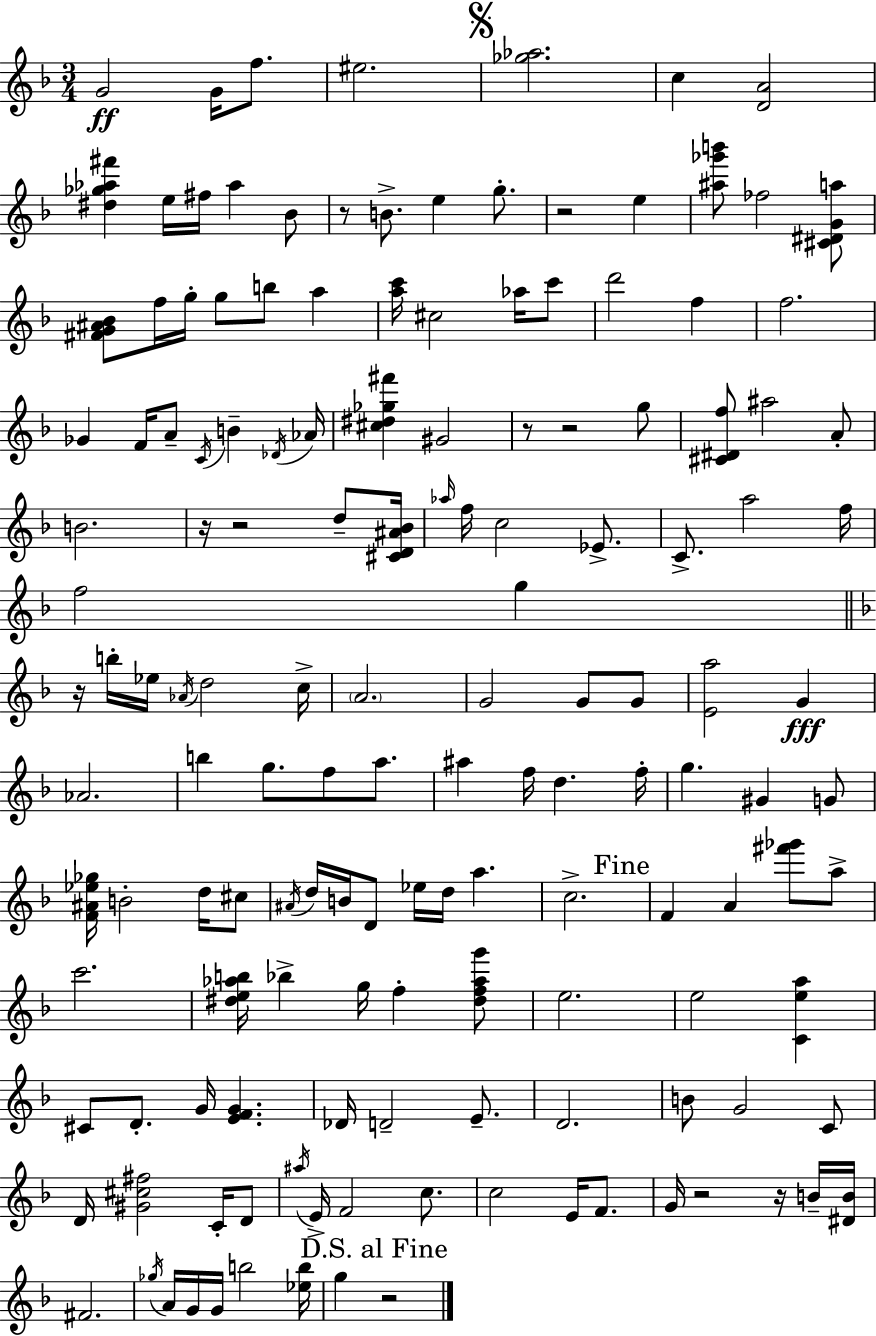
X:1
T:
M:3/4
L:1/8
K:F
!ff!G4 G/2 f3/2 | ^e6 !segno!| [_g_a]6 | c2 [DA]4 |
[^d_g_a^f']2 e/2 ^f/2 _a2 B | z !accent!=B3/2 e2 .g3/2 | z4 e2 | [^a_g'=b'] _f4 [^C^D=G=a] |
[^FG^AB] =f/2 .g/2 g =b =a2 | [ac']/2 ^c4 _a/2 =c' | d'4 f2 | f6 |
_G2 F/2 !tenuto!A {/C/2} !tenuto!=B2 {/_D/2} _A/2 | [^c^d_g^f']2 ^G4 | z z4 g | [^C^Df] ^a4 .=A |
=B6 | z/2 z4 !tenuto!d [^CD^AB]/2 | {_a/2} f/2 c4 !accent!_E3/2 | !accent!C3/2 a4 f/2 |
f4 g2 ||
K:Dm
z/2 .=b/2 _e/2 {/_A/2} d4 !accent!c/2 | A6 | G4 G G | [Ea]4 !fff!G2 |
_A6 | =b2 g3/2 f a3/2 | ^a2 f/2 d3 .f/2 | g3 ^G2 =G |
[F^A_e_g]/2 .=B4 d/2 ^c | {/^A/2} d/2 =B/2 D _e/2 d/2 =a3 | !accent!c6 "^Fine"| F2 A2 [^f'_g'] !accent!a |
c'6 | [^de_a=b]/2 !accent!_b2 g/2 .f2 [^df_ag'] | e6 | e4 [Cea]2 |
^C .D3/2 G/2 [EFG]3 | _D/2 !tenuto!=D4 !tenuto!E3/2 | D6 | =B G4 C |
D/2 [^G^c^f]4 .=C/2 D | {/^a/2} !accent!E/2 F4 c3/2 | c4 E/2 F3/2 | G/2 z4 z/2 !tenuto!=B/2 [^D=B]/2 |
^F6 | {/_g/2} A/2 =G/2 =G/2 =b4 [_e=b]/2 | g2 z4 "^D.S. al Fine"|]